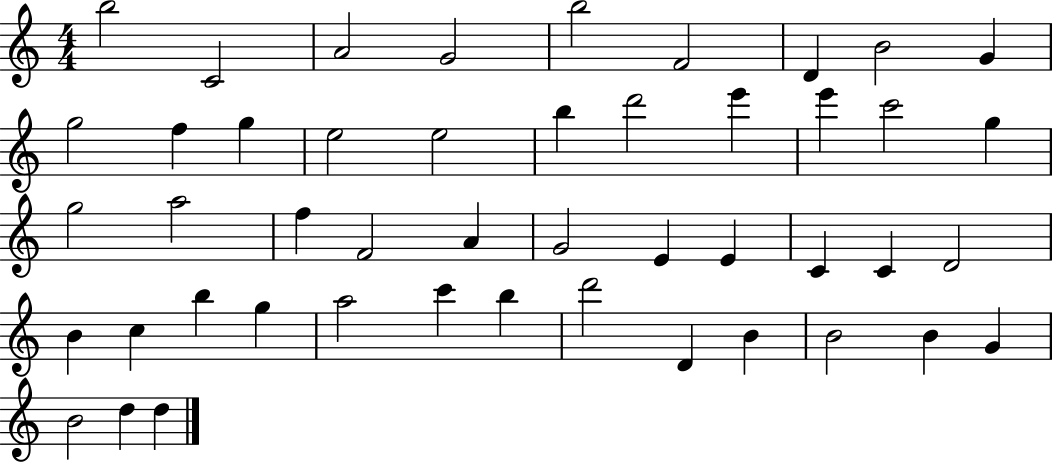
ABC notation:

X:1
T:
M:4/4
L:1/8
K:C
b4 C4 | A4 G4 | b4 F4 | D2 B4 G2 |
g4 f2 g2 | e4 e4 | b2 d'4 e'2 | e'2 c'4 g2 |
g4 a4 | f2 F4 A2 | G4 E2 E2 | C2 C2 D4 |
B2 c2 b2 g2 | a4 c'2 b2 | d'4 D2 B2 | B4 B2 G2 |
B4 d2 d2 |]